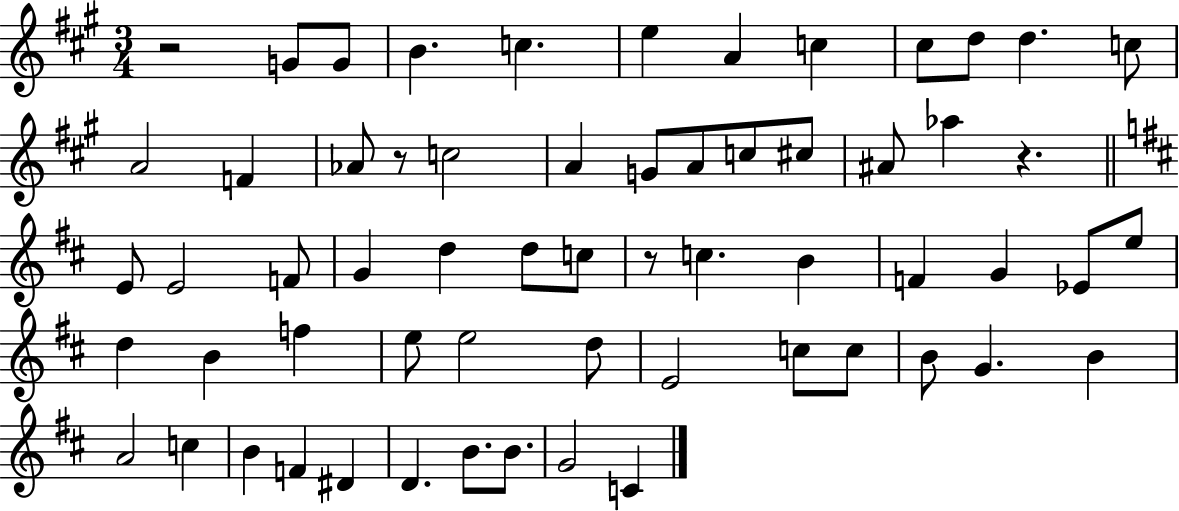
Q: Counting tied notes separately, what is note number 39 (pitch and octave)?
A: E5